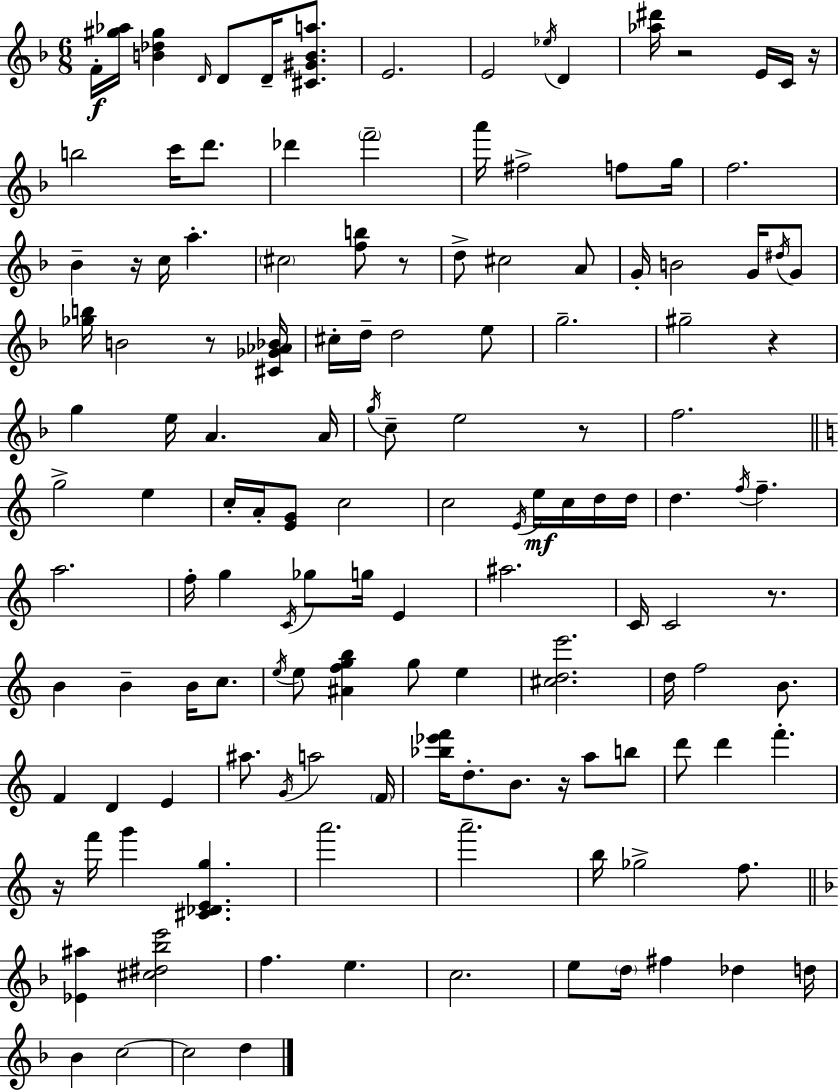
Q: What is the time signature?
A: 6/8